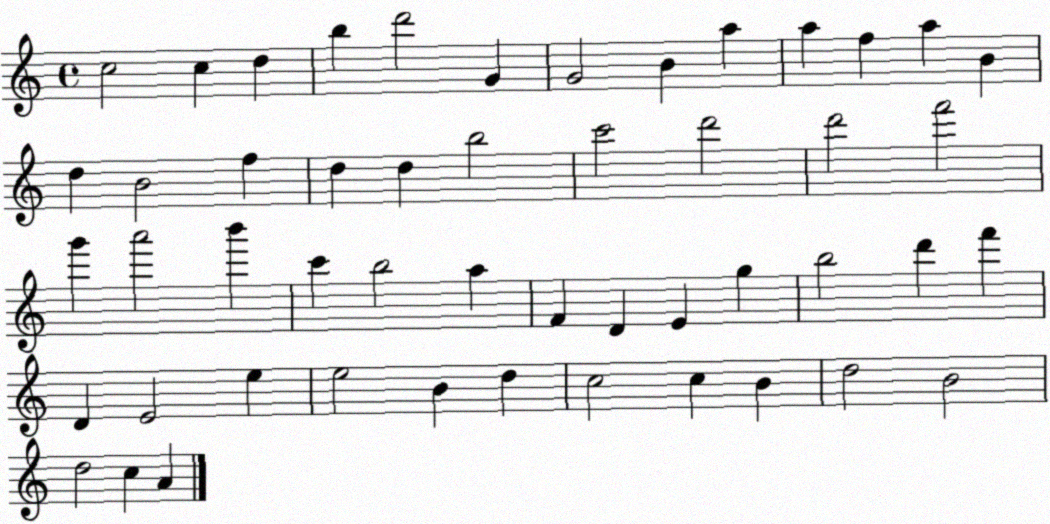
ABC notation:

X:1
T:
M:C
L:1/8
K:C
c4 c2 d2 | b2 d'4 G2 | G4 B2 a2 | a2 f2 a2 B2 |
d2 B4 f2 | d2 d2 b4 | c'4 d'4 | d'4 f'4 |
g'2 a'4 b'2 | c'2 b4 a2 | F2 D2 E2 g2 | b4 d'2 f'2 |
D2 E4 e2 | e4 B2 d2 | c4 c2 B2 | d4 B4 |
d4 c2 A2 |]